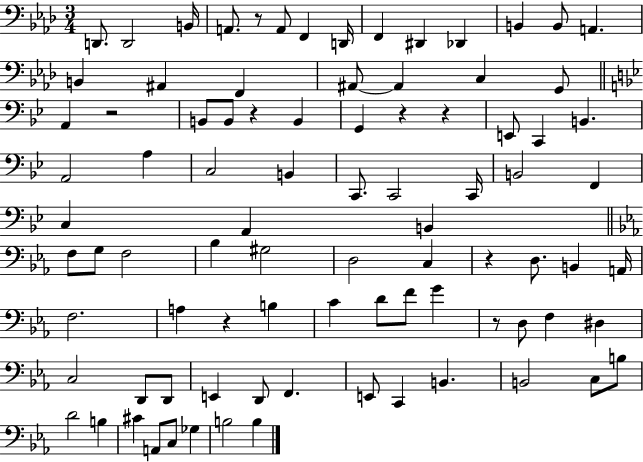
{
  \clef bass
  \numericTimeSignature
  \time 3/4
  \key aes \major
  d,8. d,2 b,16 | a,8. r8 a,8 f,4 d,16 | f,4 dis,4 des,4 | b,4 b,8 a,4. | \break b,4 ais,4 f,4 | ais,8~ ais,4 c4 g,8 | \bar "||" \break \key bes \major a,4 r2 | b,8 b,8 r4 b,4 | g,4 r4 r4 | e,8 c,4 b,4. | \break a,2 a4 | c2 b,4 | c,8. c,2 c,16 | b,2 f,4 | \break c4 a,4 b,4 | \bar "||" \break \key ees \major f8 g8 f2 | bes4 gis2 | d2 c4 | r4 d8. b,4 a,16 | \break f2. | a4 r4 b4 | c'4 d'8 f'8 g'4 | r8 d8 f4 dis4 | \break c2 d,8 d,8 | e,4 d,8 f,4. | e,8 c,4 b,4. | b,2 c8 b8 | \break d'2 b4 | cis'4 a,8 c8 ges4 | b2 b4 | \bar "|."
}